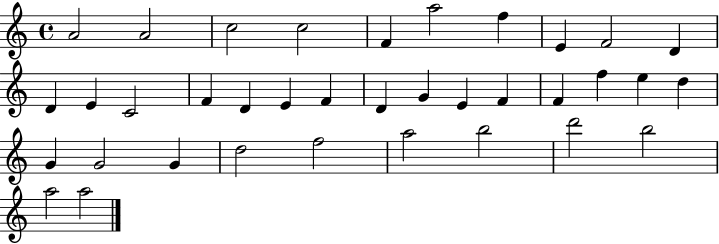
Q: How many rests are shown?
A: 0